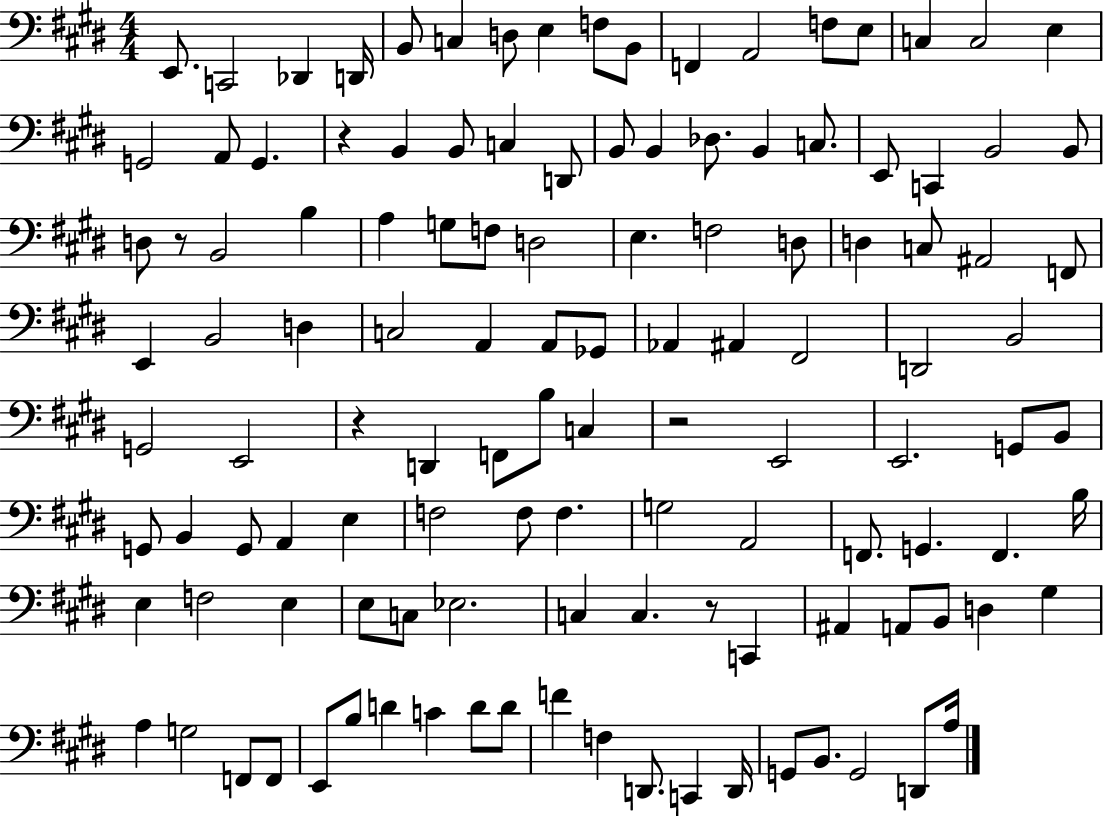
X:1
T:
M:4/4
L:1/8
K:E clef=bass
E,,3/2 =C,,4 _D,,2 =D,,/2 | B,, =C,2 =D, E,2 =F, B,, | =F,,2 A,,4 =F, E, | =C,2 =C,4 E,2 |
=G,,4 A,, =G,,3 | z2 B,,2 B,, =C,2 =D,, | B,, B,,2 _D,3/2 B,,2 =C,3/2 | E,, =C,,2 B,,4 B,, |
=D, z B,,4 B,2 | A,2 =G, =F, =D,4 | E,3 =F,4 =D, | =D,2 =C, ^A,,4 =F,, |
E,,2 B,,4 =D,2 | =C,4 A,,2 A,, _G,, | _A,,2 ^A,,2 F,,4 | =D,,4 B,,4 |
=G,,4 E,,4 | z2 =D,,2 =F,, B, =C,2 | z4 E,,4 | E,,6 =G,, B,, |
=G,, B,,2 =G,, A,,2 E,2 | =F,4 =F, =F,3 | =G,4 A,,4 | =F,,3/2 =G,,3 =F,,3 B,/2 |
E,2 =F,4 E,2 | E, =C, _E,6 | =C,2 =C,3 z =C,,2 | ^A,,2 =A,, B,, =D,2 G,2 |
A,2 =G,4 =F,, =F,, | E,, B, =D2 =C2 =D =D | =F2 =F,2 =D,,3/2 =C,,2 =D,,/2 | =G,, B,,3/2 =G,,4 =D,, A,/2 |]